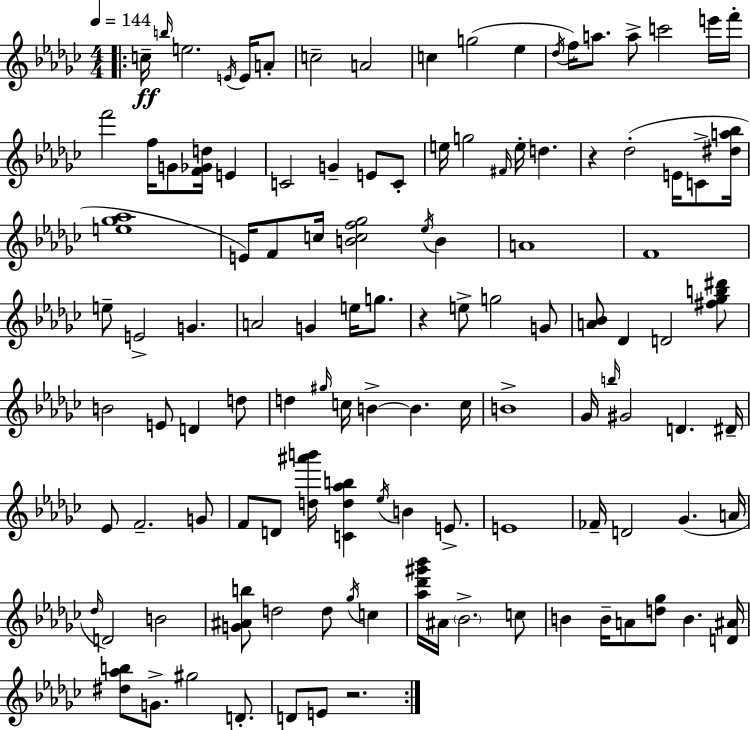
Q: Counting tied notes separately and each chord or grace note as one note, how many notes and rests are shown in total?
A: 117